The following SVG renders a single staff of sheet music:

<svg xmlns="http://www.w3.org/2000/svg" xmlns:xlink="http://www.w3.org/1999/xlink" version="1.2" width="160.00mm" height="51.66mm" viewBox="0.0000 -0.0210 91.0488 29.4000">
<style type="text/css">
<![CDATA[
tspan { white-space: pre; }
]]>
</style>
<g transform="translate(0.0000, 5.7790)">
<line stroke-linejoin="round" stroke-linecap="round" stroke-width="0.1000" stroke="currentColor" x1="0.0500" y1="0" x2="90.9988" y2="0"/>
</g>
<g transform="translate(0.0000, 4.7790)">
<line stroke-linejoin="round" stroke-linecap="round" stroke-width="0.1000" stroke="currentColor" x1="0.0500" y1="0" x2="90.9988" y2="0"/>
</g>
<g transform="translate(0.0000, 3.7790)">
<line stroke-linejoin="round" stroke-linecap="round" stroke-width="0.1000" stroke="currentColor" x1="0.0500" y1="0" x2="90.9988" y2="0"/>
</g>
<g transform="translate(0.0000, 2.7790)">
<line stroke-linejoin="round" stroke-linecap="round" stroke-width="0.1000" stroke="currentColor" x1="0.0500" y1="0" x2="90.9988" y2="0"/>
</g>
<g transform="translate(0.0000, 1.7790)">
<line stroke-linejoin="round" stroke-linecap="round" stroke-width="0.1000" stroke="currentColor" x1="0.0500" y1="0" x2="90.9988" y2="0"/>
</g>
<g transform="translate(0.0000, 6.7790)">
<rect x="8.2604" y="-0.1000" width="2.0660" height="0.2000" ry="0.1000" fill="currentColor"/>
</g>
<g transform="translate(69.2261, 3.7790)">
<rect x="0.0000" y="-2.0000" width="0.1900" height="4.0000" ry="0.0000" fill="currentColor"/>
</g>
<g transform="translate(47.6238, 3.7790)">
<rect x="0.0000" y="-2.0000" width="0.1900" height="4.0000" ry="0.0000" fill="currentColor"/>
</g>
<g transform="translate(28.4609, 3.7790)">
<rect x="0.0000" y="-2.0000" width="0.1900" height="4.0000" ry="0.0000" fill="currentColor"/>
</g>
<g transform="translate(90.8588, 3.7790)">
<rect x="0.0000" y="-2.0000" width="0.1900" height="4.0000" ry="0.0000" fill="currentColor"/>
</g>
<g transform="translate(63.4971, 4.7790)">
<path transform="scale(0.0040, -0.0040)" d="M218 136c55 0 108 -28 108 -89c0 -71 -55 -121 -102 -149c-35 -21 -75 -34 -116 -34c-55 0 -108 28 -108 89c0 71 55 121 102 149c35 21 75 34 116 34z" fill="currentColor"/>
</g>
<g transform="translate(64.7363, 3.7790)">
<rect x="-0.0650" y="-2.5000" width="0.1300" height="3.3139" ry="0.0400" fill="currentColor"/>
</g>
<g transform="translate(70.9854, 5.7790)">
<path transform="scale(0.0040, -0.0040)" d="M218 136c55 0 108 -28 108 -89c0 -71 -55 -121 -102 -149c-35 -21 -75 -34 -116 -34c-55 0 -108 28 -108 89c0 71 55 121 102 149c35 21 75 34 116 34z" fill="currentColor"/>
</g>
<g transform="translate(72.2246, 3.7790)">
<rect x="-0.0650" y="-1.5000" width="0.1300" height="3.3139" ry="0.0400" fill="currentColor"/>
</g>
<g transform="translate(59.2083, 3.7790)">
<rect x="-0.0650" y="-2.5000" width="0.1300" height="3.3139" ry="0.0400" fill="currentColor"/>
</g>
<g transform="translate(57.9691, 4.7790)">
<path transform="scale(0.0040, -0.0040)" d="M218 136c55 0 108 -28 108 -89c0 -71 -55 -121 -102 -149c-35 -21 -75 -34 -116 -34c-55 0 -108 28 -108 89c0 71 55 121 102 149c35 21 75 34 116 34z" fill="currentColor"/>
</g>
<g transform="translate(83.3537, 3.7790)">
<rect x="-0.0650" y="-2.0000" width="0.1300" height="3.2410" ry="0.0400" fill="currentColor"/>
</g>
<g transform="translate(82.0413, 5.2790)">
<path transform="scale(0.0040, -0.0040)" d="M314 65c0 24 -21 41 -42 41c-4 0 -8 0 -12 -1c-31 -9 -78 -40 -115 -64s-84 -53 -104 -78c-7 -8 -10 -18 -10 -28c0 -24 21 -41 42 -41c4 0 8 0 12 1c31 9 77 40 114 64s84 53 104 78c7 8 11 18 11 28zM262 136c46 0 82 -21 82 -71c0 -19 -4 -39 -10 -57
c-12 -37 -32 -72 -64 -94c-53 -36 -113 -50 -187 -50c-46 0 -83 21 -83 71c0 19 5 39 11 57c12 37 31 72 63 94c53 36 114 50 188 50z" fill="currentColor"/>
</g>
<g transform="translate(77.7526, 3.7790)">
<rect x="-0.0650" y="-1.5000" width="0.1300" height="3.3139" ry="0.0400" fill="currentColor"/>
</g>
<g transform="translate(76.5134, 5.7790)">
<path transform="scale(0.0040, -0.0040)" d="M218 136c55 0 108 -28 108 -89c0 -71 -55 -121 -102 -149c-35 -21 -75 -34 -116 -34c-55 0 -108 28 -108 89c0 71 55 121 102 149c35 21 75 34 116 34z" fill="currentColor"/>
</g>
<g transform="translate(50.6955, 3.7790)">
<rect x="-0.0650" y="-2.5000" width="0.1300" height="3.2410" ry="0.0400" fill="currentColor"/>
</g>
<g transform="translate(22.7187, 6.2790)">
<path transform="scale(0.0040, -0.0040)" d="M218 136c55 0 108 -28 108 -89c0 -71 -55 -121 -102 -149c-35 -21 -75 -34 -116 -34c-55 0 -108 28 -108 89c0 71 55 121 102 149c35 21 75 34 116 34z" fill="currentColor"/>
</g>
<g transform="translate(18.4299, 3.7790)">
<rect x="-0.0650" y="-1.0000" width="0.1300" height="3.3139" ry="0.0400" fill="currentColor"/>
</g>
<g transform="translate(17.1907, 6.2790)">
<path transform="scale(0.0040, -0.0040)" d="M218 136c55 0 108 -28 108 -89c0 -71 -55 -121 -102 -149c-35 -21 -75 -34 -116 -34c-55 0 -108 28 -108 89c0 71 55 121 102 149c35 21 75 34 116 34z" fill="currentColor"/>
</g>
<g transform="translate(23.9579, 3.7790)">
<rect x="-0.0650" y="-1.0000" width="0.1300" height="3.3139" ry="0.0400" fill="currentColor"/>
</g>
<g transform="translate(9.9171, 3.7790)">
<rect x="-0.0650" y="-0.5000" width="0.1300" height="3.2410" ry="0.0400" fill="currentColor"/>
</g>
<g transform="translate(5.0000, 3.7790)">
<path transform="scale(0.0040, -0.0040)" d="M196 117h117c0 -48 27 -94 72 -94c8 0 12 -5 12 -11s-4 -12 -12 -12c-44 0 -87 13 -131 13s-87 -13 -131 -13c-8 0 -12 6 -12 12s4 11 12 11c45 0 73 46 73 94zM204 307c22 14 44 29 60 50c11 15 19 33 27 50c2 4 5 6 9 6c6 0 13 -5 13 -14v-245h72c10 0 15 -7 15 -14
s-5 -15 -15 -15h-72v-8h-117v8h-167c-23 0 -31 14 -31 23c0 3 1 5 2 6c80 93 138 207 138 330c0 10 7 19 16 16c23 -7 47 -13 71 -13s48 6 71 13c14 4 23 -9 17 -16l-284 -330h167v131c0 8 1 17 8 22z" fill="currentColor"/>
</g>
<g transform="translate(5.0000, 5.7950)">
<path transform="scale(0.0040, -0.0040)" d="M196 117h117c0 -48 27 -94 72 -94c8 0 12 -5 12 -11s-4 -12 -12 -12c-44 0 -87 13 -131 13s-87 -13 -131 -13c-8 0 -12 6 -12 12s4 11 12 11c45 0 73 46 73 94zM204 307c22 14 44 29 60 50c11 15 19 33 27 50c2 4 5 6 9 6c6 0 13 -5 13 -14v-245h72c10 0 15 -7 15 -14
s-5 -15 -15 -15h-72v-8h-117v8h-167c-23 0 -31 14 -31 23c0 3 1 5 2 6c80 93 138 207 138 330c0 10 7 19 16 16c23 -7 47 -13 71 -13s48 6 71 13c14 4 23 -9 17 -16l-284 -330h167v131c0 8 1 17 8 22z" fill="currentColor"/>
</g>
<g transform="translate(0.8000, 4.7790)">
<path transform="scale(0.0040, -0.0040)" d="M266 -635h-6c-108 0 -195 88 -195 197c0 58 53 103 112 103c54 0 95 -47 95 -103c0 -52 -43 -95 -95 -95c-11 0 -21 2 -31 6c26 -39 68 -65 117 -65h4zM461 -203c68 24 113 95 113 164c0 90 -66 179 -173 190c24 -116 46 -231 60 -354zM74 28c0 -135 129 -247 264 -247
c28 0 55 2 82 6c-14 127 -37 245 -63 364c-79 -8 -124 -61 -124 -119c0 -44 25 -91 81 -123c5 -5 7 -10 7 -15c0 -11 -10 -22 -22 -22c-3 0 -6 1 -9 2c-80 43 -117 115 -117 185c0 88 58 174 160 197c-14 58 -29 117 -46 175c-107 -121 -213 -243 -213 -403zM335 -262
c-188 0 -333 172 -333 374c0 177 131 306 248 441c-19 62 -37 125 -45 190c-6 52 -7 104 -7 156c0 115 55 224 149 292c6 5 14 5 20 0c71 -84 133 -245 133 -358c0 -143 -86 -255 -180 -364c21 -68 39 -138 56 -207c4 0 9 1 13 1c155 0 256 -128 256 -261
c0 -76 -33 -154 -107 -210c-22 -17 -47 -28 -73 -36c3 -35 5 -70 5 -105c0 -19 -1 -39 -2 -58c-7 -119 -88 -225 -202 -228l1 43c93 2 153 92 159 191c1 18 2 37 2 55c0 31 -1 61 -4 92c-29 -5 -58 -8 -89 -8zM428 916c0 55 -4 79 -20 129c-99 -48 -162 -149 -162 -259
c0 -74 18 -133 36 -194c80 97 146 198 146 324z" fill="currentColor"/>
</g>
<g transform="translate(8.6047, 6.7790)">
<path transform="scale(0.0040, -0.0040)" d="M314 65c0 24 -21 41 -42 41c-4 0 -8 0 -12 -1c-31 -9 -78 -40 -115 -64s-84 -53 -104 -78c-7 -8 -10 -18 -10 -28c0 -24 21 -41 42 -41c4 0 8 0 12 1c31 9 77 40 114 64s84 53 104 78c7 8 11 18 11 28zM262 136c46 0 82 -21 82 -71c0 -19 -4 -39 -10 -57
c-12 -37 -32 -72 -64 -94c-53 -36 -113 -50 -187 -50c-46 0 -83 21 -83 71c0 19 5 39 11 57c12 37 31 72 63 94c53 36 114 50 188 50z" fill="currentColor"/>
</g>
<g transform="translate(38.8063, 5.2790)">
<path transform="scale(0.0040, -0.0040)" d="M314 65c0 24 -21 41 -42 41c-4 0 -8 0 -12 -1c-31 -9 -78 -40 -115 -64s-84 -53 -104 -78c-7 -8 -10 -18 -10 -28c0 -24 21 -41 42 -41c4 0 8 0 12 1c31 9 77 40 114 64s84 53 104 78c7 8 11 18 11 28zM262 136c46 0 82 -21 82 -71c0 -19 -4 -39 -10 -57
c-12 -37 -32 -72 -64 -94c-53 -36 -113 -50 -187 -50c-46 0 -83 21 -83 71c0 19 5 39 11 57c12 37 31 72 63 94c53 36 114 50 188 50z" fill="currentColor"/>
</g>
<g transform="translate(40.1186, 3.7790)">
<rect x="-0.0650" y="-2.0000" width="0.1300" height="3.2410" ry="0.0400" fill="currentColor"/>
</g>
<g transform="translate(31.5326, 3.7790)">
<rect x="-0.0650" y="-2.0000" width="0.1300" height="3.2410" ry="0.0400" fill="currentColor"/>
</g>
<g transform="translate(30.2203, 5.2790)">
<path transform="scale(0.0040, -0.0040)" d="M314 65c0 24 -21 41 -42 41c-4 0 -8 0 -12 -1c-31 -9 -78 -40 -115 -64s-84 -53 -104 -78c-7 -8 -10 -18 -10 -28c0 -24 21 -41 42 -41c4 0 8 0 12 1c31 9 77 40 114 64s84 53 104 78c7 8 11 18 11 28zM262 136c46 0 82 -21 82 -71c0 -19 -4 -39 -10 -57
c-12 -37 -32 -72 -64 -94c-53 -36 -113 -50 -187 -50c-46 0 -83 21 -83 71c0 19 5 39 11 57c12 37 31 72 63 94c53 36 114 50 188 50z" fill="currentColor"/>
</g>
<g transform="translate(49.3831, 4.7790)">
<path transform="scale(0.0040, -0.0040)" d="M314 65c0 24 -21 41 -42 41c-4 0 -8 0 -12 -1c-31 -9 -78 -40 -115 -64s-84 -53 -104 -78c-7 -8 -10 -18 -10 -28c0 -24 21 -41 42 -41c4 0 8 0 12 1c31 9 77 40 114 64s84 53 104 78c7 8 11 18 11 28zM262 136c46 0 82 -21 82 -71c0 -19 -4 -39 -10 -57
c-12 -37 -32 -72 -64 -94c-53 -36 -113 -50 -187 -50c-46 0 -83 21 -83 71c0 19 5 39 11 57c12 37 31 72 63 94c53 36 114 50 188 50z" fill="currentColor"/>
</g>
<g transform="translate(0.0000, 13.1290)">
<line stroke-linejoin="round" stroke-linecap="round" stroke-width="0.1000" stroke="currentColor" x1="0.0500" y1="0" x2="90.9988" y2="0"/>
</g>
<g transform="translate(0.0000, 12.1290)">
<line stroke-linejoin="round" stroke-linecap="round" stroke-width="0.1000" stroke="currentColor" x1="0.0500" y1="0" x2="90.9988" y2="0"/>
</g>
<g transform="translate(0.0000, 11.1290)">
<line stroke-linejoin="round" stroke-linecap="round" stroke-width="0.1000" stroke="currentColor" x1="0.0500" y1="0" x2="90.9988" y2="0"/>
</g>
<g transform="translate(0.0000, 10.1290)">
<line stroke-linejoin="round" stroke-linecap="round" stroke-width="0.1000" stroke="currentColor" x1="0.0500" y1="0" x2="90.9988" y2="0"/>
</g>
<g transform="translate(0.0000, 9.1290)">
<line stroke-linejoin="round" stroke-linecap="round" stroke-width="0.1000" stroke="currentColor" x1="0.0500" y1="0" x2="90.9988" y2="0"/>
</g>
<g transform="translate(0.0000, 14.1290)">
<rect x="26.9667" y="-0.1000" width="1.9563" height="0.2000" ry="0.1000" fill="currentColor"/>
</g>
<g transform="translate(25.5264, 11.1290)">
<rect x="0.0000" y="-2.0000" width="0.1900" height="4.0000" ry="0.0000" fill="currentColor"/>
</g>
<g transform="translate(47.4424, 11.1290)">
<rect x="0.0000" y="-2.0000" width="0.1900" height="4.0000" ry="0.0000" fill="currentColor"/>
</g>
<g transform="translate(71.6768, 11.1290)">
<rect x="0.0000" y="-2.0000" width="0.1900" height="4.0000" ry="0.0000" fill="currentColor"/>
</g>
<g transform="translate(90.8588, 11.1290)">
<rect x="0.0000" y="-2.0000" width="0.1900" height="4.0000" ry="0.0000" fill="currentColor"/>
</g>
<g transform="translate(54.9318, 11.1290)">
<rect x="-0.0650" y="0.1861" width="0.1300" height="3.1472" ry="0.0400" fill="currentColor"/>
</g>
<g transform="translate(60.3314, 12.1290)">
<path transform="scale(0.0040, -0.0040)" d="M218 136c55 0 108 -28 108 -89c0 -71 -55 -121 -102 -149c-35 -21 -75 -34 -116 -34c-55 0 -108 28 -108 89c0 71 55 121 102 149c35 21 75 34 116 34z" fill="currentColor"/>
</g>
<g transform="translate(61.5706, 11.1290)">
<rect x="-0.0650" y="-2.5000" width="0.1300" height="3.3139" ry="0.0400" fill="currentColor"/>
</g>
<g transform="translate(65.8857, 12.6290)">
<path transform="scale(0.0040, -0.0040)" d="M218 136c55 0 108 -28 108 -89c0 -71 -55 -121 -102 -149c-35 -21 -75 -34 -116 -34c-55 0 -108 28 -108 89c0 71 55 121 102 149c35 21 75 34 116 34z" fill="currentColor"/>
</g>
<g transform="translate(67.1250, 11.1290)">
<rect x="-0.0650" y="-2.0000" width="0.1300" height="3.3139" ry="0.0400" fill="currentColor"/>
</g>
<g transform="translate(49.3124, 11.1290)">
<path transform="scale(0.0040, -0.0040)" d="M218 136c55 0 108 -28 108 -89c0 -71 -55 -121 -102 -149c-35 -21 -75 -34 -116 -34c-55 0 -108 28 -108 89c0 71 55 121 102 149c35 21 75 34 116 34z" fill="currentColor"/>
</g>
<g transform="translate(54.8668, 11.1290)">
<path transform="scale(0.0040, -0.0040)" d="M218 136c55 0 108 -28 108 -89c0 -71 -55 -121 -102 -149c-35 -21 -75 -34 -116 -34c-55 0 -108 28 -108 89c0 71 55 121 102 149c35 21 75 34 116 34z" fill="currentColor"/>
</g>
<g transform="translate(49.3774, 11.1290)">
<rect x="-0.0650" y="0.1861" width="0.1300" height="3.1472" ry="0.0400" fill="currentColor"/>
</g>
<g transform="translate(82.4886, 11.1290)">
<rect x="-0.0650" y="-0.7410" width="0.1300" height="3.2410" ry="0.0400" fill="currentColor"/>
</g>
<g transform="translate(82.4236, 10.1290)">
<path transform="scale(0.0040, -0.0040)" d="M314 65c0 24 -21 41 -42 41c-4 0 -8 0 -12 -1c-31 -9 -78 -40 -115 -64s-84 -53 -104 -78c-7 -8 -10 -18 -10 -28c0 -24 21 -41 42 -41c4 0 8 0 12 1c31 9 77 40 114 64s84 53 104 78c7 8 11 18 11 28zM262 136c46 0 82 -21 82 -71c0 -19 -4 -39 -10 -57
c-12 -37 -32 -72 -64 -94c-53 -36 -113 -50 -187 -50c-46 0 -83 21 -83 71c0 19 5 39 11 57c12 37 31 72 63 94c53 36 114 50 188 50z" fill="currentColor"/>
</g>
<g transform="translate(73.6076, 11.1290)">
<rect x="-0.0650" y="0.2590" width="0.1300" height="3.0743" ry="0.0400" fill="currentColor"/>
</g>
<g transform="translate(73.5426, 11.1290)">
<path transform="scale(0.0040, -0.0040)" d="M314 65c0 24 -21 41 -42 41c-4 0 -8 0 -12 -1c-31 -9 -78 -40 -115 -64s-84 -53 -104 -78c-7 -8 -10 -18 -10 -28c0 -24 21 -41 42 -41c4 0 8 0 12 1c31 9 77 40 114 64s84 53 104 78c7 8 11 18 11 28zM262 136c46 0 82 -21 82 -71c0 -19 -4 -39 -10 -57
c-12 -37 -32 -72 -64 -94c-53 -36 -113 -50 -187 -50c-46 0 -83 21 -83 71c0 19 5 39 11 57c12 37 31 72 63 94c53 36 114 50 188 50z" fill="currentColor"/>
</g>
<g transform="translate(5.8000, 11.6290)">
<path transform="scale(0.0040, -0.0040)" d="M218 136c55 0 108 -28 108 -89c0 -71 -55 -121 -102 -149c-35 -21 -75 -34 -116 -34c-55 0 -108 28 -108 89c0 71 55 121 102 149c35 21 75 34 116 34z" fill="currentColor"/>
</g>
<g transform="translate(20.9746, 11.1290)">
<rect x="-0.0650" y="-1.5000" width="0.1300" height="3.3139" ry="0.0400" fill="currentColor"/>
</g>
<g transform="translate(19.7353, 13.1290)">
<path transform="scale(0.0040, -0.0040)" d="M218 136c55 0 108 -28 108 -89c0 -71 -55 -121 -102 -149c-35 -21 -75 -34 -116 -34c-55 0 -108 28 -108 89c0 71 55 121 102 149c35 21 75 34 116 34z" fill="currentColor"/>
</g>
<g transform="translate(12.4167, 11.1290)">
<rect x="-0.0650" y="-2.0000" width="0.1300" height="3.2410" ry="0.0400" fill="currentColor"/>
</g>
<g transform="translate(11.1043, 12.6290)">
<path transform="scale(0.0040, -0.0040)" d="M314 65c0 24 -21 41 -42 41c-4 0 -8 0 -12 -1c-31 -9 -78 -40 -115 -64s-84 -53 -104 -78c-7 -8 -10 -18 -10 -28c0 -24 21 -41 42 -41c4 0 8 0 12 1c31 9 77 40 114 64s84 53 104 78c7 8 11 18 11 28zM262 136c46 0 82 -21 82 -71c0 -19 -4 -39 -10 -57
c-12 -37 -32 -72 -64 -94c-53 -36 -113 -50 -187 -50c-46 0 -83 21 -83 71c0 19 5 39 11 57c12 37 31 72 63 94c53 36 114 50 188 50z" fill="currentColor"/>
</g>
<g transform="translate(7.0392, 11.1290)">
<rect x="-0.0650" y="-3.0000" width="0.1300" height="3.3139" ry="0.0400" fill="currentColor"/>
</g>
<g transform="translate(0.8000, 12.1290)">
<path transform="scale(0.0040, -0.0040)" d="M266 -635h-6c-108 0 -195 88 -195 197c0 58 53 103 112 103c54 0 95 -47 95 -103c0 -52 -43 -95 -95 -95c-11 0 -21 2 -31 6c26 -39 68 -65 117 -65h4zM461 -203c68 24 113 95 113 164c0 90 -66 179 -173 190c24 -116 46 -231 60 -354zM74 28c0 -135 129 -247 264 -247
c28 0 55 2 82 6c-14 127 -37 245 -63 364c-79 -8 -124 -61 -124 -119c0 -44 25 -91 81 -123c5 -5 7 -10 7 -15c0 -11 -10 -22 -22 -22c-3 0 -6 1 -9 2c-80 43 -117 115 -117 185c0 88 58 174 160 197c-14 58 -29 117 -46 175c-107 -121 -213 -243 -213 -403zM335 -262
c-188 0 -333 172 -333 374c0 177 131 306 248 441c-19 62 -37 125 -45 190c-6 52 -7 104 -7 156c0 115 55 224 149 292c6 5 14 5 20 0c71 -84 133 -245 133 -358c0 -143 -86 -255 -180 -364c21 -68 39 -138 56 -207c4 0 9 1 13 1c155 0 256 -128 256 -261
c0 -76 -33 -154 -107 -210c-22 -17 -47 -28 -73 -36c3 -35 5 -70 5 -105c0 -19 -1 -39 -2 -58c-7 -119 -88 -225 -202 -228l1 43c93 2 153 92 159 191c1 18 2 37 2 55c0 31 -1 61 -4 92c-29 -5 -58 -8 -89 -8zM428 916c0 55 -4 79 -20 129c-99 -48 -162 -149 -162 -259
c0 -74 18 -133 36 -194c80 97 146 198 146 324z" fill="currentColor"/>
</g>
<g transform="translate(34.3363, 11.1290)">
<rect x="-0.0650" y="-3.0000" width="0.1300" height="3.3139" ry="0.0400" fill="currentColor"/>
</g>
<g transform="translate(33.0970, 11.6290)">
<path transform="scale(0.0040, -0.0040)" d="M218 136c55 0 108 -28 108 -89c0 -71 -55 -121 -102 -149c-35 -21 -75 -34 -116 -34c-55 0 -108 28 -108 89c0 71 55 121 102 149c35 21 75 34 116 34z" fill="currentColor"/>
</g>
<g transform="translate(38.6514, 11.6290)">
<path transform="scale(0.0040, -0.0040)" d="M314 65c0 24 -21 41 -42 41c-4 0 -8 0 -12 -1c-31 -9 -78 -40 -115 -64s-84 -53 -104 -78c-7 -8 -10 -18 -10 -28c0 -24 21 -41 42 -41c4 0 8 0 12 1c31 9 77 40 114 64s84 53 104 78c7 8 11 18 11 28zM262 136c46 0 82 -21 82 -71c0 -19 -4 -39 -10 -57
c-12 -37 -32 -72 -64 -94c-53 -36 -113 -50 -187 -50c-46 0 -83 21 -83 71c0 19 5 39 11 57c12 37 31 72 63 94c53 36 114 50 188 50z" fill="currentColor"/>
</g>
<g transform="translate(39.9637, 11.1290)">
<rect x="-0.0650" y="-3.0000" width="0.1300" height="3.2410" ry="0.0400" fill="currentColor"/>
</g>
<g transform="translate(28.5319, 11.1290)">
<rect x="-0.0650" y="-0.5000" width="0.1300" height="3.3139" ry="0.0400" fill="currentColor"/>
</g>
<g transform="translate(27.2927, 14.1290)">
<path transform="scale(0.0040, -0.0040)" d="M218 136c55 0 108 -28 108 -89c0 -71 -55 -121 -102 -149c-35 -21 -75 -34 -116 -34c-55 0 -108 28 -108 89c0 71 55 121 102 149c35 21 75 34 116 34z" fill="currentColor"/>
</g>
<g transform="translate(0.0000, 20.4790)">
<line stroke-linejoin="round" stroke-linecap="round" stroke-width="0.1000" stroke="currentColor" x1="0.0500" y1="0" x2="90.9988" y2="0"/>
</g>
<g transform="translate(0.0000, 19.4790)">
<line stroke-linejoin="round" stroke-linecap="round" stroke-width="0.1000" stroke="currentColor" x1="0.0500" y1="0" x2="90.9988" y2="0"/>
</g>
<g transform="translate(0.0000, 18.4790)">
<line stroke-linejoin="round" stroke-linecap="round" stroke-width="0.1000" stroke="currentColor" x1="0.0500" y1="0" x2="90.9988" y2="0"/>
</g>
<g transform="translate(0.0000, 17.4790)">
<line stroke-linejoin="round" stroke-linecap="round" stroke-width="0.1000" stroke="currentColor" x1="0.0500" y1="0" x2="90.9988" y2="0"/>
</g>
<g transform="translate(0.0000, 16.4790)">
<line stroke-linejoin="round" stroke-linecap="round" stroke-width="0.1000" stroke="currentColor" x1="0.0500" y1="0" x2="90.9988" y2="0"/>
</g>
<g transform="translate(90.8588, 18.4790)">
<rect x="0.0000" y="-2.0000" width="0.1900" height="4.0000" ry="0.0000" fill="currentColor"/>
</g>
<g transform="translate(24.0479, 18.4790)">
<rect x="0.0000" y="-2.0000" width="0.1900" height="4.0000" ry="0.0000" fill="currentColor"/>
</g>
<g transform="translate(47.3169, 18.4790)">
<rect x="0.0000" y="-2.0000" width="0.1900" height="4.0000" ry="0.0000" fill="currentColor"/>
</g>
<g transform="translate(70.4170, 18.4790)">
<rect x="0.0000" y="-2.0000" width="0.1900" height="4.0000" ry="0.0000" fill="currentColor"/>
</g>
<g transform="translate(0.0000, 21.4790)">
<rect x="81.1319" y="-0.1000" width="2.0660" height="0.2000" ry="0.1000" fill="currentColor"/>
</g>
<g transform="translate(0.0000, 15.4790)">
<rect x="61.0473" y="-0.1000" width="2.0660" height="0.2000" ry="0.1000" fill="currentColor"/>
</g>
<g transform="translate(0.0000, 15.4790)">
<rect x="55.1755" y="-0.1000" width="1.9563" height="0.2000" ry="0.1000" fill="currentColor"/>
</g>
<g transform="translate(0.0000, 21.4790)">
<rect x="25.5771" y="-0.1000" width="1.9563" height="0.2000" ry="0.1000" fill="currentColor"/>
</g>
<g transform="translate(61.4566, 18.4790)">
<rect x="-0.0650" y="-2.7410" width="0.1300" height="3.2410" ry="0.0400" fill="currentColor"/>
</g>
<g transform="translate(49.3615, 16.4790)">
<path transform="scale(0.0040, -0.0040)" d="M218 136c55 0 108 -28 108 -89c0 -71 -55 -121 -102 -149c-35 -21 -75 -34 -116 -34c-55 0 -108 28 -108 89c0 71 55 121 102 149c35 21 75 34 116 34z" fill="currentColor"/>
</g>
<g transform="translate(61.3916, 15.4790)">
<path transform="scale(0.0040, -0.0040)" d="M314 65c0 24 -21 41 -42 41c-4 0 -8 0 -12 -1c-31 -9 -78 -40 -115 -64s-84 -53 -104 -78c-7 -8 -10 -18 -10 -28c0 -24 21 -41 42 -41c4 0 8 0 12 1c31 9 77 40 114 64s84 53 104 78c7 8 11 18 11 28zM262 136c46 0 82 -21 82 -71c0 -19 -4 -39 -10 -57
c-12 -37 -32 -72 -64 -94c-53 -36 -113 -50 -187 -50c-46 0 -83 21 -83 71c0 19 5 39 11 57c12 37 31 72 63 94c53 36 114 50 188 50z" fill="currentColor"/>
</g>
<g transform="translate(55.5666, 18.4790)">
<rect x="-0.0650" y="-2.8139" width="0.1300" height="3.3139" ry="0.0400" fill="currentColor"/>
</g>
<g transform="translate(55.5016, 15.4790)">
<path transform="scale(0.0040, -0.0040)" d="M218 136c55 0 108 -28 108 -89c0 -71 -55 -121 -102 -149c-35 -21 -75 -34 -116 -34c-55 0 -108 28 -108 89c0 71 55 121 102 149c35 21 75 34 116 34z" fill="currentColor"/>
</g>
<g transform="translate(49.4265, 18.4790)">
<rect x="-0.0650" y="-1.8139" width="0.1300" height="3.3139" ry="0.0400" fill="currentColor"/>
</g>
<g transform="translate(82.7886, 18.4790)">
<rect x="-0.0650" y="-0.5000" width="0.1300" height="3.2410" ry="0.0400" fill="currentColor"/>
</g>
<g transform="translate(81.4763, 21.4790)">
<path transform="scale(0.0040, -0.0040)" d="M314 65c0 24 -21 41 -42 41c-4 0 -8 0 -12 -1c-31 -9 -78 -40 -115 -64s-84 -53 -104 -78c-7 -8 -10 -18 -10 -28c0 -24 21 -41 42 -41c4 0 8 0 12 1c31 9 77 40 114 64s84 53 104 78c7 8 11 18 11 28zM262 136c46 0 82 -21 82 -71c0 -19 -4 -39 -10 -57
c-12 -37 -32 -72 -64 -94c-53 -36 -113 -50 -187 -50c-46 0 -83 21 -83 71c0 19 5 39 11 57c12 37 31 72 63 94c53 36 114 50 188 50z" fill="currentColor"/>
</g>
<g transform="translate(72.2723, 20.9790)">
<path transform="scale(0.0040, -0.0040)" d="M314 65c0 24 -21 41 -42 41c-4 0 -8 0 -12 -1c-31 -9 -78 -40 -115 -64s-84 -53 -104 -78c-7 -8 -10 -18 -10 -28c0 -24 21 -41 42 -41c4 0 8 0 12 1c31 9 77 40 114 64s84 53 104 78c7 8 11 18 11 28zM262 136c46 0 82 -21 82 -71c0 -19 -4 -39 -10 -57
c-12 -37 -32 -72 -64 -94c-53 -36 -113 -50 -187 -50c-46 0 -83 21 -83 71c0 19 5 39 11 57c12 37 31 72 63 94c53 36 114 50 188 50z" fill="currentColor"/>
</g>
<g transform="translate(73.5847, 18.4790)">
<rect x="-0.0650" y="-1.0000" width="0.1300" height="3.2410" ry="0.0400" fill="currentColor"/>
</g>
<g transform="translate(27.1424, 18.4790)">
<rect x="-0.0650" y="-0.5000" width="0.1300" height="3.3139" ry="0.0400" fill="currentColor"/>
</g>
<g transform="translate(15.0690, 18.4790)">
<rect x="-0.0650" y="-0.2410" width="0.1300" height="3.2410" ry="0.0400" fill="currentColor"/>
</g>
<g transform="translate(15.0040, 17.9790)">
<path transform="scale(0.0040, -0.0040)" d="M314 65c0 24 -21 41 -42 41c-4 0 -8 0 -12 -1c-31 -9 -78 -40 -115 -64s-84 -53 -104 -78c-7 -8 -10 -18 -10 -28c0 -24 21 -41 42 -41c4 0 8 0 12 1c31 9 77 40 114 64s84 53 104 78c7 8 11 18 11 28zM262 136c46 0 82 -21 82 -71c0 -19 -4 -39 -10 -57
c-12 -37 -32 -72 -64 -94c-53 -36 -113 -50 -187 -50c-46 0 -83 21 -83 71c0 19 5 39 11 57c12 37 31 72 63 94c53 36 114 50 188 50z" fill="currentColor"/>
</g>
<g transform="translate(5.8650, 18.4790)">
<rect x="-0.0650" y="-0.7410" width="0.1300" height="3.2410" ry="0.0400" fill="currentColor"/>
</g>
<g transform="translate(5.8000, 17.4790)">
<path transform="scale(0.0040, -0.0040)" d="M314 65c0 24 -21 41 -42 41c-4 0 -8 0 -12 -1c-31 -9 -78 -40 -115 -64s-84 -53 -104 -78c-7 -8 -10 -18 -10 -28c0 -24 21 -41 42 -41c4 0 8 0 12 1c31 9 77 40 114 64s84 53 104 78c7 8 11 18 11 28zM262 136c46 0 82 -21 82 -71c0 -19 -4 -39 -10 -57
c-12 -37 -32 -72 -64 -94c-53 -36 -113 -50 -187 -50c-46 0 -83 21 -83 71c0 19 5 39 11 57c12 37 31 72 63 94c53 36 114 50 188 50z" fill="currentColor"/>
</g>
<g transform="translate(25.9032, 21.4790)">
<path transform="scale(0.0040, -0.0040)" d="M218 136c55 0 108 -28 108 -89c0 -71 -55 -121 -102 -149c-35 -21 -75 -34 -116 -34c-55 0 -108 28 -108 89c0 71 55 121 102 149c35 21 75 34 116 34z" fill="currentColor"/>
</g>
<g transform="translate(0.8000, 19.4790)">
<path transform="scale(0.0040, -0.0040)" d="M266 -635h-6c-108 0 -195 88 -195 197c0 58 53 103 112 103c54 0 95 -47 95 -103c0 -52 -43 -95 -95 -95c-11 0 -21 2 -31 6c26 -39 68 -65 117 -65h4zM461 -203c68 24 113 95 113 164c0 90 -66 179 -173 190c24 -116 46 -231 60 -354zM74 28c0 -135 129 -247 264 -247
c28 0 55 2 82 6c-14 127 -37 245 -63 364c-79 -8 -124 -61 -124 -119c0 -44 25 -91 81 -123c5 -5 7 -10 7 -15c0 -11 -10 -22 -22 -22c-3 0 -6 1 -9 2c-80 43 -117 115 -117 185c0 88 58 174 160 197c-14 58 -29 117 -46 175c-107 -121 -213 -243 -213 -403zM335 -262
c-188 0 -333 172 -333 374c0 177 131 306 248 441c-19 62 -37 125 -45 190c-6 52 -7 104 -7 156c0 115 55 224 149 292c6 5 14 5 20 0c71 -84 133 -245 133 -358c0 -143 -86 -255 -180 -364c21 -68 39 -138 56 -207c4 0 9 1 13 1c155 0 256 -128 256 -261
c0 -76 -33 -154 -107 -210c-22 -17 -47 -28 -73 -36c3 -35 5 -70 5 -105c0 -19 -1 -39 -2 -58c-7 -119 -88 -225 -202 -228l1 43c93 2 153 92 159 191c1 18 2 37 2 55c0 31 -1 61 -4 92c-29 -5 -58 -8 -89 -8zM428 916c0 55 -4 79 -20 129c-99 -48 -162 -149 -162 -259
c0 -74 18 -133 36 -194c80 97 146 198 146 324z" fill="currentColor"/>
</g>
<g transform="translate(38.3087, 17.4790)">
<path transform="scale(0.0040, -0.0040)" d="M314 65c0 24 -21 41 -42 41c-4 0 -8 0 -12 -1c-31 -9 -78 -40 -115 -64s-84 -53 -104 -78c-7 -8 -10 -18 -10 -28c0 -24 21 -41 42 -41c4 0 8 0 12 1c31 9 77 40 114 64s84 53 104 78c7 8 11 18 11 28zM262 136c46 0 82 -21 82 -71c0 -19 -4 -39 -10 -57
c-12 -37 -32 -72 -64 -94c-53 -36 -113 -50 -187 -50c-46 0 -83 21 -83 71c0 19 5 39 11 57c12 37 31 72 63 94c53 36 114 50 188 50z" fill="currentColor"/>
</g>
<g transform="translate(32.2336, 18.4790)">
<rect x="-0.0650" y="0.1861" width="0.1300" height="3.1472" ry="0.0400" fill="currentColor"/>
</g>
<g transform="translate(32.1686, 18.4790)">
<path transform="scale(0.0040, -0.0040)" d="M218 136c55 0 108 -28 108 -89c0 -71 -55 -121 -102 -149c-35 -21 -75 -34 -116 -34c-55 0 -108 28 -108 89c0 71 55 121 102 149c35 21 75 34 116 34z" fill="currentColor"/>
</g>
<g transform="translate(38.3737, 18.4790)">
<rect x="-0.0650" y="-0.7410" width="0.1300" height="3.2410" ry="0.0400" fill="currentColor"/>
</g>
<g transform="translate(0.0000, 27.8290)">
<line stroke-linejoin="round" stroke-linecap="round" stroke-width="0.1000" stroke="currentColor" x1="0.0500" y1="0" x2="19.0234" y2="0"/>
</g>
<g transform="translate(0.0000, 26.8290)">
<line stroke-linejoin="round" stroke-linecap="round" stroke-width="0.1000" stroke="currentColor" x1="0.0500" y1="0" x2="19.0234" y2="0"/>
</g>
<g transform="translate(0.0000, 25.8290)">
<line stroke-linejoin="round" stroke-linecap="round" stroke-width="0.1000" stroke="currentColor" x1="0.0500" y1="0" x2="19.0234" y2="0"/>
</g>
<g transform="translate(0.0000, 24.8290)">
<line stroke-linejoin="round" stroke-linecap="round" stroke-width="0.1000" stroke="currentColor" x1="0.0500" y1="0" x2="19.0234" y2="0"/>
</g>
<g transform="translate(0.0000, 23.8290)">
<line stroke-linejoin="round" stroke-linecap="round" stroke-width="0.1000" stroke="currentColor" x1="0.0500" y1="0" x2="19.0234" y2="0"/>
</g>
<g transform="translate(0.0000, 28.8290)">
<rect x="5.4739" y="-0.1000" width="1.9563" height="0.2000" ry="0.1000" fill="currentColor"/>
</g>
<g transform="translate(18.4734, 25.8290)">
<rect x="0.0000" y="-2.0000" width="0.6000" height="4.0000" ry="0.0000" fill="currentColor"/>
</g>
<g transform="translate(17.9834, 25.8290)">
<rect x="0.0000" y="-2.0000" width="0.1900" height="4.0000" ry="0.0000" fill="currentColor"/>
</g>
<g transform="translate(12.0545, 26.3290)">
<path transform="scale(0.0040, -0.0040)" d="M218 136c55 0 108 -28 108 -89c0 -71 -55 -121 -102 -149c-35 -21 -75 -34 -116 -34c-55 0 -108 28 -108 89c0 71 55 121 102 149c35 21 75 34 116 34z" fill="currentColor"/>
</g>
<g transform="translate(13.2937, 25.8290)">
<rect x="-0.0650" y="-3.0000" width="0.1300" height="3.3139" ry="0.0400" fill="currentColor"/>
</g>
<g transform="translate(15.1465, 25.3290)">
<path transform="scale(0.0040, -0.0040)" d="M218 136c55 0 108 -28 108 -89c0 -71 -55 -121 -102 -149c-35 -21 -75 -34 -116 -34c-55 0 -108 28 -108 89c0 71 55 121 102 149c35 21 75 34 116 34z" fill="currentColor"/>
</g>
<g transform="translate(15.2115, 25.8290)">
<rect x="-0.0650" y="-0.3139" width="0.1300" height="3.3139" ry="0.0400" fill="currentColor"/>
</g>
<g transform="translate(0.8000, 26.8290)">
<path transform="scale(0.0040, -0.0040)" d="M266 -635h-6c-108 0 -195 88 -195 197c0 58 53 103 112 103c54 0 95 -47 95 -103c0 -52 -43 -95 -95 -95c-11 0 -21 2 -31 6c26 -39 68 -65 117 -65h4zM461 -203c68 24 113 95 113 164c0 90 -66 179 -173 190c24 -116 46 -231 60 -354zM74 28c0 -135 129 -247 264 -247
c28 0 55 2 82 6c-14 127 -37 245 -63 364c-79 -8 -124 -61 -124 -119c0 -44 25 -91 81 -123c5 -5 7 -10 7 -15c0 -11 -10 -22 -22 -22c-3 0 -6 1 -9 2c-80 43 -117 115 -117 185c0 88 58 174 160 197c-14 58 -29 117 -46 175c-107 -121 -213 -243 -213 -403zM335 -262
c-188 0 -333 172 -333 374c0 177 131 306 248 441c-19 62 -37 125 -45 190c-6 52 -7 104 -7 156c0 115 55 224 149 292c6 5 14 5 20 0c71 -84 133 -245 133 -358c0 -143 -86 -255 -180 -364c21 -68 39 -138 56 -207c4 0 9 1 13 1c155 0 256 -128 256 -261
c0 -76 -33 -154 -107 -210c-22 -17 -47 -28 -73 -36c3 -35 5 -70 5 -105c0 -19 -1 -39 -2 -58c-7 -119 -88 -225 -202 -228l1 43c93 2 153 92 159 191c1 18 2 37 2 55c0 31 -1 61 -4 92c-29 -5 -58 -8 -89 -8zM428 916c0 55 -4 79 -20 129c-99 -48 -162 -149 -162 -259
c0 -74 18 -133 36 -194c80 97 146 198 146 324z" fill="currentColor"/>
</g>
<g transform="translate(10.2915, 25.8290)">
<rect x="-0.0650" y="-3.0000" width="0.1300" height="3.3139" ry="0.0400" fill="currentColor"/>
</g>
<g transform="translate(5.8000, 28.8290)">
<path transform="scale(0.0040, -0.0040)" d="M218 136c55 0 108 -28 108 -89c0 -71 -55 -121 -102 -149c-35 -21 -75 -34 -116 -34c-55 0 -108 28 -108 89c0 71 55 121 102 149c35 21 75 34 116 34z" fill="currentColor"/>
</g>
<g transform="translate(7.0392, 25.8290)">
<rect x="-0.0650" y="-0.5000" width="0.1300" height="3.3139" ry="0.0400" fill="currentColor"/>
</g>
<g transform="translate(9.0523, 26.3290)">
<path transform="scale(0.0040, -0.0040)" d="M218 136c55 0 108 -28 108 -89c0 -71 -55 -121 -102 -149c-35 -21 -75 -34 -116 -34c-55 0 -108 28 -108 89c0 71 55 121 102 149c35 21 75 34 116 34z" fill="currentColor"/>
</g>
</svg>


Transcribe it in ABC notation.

X:1
T:
M:4/4
L:1/8
K:C
C4 D2 D2 | F4 F4 | G4 G2 G2 | E2 E2 F4 |
A2 F4 E2 | C2 A2 A4 | B2 B2 G2 F2 | B4 d4 |
d4 c4 | C2 B2 d4 | f2 a2 a4 | D4 C4 |
C2 A2 A2 c2 |]